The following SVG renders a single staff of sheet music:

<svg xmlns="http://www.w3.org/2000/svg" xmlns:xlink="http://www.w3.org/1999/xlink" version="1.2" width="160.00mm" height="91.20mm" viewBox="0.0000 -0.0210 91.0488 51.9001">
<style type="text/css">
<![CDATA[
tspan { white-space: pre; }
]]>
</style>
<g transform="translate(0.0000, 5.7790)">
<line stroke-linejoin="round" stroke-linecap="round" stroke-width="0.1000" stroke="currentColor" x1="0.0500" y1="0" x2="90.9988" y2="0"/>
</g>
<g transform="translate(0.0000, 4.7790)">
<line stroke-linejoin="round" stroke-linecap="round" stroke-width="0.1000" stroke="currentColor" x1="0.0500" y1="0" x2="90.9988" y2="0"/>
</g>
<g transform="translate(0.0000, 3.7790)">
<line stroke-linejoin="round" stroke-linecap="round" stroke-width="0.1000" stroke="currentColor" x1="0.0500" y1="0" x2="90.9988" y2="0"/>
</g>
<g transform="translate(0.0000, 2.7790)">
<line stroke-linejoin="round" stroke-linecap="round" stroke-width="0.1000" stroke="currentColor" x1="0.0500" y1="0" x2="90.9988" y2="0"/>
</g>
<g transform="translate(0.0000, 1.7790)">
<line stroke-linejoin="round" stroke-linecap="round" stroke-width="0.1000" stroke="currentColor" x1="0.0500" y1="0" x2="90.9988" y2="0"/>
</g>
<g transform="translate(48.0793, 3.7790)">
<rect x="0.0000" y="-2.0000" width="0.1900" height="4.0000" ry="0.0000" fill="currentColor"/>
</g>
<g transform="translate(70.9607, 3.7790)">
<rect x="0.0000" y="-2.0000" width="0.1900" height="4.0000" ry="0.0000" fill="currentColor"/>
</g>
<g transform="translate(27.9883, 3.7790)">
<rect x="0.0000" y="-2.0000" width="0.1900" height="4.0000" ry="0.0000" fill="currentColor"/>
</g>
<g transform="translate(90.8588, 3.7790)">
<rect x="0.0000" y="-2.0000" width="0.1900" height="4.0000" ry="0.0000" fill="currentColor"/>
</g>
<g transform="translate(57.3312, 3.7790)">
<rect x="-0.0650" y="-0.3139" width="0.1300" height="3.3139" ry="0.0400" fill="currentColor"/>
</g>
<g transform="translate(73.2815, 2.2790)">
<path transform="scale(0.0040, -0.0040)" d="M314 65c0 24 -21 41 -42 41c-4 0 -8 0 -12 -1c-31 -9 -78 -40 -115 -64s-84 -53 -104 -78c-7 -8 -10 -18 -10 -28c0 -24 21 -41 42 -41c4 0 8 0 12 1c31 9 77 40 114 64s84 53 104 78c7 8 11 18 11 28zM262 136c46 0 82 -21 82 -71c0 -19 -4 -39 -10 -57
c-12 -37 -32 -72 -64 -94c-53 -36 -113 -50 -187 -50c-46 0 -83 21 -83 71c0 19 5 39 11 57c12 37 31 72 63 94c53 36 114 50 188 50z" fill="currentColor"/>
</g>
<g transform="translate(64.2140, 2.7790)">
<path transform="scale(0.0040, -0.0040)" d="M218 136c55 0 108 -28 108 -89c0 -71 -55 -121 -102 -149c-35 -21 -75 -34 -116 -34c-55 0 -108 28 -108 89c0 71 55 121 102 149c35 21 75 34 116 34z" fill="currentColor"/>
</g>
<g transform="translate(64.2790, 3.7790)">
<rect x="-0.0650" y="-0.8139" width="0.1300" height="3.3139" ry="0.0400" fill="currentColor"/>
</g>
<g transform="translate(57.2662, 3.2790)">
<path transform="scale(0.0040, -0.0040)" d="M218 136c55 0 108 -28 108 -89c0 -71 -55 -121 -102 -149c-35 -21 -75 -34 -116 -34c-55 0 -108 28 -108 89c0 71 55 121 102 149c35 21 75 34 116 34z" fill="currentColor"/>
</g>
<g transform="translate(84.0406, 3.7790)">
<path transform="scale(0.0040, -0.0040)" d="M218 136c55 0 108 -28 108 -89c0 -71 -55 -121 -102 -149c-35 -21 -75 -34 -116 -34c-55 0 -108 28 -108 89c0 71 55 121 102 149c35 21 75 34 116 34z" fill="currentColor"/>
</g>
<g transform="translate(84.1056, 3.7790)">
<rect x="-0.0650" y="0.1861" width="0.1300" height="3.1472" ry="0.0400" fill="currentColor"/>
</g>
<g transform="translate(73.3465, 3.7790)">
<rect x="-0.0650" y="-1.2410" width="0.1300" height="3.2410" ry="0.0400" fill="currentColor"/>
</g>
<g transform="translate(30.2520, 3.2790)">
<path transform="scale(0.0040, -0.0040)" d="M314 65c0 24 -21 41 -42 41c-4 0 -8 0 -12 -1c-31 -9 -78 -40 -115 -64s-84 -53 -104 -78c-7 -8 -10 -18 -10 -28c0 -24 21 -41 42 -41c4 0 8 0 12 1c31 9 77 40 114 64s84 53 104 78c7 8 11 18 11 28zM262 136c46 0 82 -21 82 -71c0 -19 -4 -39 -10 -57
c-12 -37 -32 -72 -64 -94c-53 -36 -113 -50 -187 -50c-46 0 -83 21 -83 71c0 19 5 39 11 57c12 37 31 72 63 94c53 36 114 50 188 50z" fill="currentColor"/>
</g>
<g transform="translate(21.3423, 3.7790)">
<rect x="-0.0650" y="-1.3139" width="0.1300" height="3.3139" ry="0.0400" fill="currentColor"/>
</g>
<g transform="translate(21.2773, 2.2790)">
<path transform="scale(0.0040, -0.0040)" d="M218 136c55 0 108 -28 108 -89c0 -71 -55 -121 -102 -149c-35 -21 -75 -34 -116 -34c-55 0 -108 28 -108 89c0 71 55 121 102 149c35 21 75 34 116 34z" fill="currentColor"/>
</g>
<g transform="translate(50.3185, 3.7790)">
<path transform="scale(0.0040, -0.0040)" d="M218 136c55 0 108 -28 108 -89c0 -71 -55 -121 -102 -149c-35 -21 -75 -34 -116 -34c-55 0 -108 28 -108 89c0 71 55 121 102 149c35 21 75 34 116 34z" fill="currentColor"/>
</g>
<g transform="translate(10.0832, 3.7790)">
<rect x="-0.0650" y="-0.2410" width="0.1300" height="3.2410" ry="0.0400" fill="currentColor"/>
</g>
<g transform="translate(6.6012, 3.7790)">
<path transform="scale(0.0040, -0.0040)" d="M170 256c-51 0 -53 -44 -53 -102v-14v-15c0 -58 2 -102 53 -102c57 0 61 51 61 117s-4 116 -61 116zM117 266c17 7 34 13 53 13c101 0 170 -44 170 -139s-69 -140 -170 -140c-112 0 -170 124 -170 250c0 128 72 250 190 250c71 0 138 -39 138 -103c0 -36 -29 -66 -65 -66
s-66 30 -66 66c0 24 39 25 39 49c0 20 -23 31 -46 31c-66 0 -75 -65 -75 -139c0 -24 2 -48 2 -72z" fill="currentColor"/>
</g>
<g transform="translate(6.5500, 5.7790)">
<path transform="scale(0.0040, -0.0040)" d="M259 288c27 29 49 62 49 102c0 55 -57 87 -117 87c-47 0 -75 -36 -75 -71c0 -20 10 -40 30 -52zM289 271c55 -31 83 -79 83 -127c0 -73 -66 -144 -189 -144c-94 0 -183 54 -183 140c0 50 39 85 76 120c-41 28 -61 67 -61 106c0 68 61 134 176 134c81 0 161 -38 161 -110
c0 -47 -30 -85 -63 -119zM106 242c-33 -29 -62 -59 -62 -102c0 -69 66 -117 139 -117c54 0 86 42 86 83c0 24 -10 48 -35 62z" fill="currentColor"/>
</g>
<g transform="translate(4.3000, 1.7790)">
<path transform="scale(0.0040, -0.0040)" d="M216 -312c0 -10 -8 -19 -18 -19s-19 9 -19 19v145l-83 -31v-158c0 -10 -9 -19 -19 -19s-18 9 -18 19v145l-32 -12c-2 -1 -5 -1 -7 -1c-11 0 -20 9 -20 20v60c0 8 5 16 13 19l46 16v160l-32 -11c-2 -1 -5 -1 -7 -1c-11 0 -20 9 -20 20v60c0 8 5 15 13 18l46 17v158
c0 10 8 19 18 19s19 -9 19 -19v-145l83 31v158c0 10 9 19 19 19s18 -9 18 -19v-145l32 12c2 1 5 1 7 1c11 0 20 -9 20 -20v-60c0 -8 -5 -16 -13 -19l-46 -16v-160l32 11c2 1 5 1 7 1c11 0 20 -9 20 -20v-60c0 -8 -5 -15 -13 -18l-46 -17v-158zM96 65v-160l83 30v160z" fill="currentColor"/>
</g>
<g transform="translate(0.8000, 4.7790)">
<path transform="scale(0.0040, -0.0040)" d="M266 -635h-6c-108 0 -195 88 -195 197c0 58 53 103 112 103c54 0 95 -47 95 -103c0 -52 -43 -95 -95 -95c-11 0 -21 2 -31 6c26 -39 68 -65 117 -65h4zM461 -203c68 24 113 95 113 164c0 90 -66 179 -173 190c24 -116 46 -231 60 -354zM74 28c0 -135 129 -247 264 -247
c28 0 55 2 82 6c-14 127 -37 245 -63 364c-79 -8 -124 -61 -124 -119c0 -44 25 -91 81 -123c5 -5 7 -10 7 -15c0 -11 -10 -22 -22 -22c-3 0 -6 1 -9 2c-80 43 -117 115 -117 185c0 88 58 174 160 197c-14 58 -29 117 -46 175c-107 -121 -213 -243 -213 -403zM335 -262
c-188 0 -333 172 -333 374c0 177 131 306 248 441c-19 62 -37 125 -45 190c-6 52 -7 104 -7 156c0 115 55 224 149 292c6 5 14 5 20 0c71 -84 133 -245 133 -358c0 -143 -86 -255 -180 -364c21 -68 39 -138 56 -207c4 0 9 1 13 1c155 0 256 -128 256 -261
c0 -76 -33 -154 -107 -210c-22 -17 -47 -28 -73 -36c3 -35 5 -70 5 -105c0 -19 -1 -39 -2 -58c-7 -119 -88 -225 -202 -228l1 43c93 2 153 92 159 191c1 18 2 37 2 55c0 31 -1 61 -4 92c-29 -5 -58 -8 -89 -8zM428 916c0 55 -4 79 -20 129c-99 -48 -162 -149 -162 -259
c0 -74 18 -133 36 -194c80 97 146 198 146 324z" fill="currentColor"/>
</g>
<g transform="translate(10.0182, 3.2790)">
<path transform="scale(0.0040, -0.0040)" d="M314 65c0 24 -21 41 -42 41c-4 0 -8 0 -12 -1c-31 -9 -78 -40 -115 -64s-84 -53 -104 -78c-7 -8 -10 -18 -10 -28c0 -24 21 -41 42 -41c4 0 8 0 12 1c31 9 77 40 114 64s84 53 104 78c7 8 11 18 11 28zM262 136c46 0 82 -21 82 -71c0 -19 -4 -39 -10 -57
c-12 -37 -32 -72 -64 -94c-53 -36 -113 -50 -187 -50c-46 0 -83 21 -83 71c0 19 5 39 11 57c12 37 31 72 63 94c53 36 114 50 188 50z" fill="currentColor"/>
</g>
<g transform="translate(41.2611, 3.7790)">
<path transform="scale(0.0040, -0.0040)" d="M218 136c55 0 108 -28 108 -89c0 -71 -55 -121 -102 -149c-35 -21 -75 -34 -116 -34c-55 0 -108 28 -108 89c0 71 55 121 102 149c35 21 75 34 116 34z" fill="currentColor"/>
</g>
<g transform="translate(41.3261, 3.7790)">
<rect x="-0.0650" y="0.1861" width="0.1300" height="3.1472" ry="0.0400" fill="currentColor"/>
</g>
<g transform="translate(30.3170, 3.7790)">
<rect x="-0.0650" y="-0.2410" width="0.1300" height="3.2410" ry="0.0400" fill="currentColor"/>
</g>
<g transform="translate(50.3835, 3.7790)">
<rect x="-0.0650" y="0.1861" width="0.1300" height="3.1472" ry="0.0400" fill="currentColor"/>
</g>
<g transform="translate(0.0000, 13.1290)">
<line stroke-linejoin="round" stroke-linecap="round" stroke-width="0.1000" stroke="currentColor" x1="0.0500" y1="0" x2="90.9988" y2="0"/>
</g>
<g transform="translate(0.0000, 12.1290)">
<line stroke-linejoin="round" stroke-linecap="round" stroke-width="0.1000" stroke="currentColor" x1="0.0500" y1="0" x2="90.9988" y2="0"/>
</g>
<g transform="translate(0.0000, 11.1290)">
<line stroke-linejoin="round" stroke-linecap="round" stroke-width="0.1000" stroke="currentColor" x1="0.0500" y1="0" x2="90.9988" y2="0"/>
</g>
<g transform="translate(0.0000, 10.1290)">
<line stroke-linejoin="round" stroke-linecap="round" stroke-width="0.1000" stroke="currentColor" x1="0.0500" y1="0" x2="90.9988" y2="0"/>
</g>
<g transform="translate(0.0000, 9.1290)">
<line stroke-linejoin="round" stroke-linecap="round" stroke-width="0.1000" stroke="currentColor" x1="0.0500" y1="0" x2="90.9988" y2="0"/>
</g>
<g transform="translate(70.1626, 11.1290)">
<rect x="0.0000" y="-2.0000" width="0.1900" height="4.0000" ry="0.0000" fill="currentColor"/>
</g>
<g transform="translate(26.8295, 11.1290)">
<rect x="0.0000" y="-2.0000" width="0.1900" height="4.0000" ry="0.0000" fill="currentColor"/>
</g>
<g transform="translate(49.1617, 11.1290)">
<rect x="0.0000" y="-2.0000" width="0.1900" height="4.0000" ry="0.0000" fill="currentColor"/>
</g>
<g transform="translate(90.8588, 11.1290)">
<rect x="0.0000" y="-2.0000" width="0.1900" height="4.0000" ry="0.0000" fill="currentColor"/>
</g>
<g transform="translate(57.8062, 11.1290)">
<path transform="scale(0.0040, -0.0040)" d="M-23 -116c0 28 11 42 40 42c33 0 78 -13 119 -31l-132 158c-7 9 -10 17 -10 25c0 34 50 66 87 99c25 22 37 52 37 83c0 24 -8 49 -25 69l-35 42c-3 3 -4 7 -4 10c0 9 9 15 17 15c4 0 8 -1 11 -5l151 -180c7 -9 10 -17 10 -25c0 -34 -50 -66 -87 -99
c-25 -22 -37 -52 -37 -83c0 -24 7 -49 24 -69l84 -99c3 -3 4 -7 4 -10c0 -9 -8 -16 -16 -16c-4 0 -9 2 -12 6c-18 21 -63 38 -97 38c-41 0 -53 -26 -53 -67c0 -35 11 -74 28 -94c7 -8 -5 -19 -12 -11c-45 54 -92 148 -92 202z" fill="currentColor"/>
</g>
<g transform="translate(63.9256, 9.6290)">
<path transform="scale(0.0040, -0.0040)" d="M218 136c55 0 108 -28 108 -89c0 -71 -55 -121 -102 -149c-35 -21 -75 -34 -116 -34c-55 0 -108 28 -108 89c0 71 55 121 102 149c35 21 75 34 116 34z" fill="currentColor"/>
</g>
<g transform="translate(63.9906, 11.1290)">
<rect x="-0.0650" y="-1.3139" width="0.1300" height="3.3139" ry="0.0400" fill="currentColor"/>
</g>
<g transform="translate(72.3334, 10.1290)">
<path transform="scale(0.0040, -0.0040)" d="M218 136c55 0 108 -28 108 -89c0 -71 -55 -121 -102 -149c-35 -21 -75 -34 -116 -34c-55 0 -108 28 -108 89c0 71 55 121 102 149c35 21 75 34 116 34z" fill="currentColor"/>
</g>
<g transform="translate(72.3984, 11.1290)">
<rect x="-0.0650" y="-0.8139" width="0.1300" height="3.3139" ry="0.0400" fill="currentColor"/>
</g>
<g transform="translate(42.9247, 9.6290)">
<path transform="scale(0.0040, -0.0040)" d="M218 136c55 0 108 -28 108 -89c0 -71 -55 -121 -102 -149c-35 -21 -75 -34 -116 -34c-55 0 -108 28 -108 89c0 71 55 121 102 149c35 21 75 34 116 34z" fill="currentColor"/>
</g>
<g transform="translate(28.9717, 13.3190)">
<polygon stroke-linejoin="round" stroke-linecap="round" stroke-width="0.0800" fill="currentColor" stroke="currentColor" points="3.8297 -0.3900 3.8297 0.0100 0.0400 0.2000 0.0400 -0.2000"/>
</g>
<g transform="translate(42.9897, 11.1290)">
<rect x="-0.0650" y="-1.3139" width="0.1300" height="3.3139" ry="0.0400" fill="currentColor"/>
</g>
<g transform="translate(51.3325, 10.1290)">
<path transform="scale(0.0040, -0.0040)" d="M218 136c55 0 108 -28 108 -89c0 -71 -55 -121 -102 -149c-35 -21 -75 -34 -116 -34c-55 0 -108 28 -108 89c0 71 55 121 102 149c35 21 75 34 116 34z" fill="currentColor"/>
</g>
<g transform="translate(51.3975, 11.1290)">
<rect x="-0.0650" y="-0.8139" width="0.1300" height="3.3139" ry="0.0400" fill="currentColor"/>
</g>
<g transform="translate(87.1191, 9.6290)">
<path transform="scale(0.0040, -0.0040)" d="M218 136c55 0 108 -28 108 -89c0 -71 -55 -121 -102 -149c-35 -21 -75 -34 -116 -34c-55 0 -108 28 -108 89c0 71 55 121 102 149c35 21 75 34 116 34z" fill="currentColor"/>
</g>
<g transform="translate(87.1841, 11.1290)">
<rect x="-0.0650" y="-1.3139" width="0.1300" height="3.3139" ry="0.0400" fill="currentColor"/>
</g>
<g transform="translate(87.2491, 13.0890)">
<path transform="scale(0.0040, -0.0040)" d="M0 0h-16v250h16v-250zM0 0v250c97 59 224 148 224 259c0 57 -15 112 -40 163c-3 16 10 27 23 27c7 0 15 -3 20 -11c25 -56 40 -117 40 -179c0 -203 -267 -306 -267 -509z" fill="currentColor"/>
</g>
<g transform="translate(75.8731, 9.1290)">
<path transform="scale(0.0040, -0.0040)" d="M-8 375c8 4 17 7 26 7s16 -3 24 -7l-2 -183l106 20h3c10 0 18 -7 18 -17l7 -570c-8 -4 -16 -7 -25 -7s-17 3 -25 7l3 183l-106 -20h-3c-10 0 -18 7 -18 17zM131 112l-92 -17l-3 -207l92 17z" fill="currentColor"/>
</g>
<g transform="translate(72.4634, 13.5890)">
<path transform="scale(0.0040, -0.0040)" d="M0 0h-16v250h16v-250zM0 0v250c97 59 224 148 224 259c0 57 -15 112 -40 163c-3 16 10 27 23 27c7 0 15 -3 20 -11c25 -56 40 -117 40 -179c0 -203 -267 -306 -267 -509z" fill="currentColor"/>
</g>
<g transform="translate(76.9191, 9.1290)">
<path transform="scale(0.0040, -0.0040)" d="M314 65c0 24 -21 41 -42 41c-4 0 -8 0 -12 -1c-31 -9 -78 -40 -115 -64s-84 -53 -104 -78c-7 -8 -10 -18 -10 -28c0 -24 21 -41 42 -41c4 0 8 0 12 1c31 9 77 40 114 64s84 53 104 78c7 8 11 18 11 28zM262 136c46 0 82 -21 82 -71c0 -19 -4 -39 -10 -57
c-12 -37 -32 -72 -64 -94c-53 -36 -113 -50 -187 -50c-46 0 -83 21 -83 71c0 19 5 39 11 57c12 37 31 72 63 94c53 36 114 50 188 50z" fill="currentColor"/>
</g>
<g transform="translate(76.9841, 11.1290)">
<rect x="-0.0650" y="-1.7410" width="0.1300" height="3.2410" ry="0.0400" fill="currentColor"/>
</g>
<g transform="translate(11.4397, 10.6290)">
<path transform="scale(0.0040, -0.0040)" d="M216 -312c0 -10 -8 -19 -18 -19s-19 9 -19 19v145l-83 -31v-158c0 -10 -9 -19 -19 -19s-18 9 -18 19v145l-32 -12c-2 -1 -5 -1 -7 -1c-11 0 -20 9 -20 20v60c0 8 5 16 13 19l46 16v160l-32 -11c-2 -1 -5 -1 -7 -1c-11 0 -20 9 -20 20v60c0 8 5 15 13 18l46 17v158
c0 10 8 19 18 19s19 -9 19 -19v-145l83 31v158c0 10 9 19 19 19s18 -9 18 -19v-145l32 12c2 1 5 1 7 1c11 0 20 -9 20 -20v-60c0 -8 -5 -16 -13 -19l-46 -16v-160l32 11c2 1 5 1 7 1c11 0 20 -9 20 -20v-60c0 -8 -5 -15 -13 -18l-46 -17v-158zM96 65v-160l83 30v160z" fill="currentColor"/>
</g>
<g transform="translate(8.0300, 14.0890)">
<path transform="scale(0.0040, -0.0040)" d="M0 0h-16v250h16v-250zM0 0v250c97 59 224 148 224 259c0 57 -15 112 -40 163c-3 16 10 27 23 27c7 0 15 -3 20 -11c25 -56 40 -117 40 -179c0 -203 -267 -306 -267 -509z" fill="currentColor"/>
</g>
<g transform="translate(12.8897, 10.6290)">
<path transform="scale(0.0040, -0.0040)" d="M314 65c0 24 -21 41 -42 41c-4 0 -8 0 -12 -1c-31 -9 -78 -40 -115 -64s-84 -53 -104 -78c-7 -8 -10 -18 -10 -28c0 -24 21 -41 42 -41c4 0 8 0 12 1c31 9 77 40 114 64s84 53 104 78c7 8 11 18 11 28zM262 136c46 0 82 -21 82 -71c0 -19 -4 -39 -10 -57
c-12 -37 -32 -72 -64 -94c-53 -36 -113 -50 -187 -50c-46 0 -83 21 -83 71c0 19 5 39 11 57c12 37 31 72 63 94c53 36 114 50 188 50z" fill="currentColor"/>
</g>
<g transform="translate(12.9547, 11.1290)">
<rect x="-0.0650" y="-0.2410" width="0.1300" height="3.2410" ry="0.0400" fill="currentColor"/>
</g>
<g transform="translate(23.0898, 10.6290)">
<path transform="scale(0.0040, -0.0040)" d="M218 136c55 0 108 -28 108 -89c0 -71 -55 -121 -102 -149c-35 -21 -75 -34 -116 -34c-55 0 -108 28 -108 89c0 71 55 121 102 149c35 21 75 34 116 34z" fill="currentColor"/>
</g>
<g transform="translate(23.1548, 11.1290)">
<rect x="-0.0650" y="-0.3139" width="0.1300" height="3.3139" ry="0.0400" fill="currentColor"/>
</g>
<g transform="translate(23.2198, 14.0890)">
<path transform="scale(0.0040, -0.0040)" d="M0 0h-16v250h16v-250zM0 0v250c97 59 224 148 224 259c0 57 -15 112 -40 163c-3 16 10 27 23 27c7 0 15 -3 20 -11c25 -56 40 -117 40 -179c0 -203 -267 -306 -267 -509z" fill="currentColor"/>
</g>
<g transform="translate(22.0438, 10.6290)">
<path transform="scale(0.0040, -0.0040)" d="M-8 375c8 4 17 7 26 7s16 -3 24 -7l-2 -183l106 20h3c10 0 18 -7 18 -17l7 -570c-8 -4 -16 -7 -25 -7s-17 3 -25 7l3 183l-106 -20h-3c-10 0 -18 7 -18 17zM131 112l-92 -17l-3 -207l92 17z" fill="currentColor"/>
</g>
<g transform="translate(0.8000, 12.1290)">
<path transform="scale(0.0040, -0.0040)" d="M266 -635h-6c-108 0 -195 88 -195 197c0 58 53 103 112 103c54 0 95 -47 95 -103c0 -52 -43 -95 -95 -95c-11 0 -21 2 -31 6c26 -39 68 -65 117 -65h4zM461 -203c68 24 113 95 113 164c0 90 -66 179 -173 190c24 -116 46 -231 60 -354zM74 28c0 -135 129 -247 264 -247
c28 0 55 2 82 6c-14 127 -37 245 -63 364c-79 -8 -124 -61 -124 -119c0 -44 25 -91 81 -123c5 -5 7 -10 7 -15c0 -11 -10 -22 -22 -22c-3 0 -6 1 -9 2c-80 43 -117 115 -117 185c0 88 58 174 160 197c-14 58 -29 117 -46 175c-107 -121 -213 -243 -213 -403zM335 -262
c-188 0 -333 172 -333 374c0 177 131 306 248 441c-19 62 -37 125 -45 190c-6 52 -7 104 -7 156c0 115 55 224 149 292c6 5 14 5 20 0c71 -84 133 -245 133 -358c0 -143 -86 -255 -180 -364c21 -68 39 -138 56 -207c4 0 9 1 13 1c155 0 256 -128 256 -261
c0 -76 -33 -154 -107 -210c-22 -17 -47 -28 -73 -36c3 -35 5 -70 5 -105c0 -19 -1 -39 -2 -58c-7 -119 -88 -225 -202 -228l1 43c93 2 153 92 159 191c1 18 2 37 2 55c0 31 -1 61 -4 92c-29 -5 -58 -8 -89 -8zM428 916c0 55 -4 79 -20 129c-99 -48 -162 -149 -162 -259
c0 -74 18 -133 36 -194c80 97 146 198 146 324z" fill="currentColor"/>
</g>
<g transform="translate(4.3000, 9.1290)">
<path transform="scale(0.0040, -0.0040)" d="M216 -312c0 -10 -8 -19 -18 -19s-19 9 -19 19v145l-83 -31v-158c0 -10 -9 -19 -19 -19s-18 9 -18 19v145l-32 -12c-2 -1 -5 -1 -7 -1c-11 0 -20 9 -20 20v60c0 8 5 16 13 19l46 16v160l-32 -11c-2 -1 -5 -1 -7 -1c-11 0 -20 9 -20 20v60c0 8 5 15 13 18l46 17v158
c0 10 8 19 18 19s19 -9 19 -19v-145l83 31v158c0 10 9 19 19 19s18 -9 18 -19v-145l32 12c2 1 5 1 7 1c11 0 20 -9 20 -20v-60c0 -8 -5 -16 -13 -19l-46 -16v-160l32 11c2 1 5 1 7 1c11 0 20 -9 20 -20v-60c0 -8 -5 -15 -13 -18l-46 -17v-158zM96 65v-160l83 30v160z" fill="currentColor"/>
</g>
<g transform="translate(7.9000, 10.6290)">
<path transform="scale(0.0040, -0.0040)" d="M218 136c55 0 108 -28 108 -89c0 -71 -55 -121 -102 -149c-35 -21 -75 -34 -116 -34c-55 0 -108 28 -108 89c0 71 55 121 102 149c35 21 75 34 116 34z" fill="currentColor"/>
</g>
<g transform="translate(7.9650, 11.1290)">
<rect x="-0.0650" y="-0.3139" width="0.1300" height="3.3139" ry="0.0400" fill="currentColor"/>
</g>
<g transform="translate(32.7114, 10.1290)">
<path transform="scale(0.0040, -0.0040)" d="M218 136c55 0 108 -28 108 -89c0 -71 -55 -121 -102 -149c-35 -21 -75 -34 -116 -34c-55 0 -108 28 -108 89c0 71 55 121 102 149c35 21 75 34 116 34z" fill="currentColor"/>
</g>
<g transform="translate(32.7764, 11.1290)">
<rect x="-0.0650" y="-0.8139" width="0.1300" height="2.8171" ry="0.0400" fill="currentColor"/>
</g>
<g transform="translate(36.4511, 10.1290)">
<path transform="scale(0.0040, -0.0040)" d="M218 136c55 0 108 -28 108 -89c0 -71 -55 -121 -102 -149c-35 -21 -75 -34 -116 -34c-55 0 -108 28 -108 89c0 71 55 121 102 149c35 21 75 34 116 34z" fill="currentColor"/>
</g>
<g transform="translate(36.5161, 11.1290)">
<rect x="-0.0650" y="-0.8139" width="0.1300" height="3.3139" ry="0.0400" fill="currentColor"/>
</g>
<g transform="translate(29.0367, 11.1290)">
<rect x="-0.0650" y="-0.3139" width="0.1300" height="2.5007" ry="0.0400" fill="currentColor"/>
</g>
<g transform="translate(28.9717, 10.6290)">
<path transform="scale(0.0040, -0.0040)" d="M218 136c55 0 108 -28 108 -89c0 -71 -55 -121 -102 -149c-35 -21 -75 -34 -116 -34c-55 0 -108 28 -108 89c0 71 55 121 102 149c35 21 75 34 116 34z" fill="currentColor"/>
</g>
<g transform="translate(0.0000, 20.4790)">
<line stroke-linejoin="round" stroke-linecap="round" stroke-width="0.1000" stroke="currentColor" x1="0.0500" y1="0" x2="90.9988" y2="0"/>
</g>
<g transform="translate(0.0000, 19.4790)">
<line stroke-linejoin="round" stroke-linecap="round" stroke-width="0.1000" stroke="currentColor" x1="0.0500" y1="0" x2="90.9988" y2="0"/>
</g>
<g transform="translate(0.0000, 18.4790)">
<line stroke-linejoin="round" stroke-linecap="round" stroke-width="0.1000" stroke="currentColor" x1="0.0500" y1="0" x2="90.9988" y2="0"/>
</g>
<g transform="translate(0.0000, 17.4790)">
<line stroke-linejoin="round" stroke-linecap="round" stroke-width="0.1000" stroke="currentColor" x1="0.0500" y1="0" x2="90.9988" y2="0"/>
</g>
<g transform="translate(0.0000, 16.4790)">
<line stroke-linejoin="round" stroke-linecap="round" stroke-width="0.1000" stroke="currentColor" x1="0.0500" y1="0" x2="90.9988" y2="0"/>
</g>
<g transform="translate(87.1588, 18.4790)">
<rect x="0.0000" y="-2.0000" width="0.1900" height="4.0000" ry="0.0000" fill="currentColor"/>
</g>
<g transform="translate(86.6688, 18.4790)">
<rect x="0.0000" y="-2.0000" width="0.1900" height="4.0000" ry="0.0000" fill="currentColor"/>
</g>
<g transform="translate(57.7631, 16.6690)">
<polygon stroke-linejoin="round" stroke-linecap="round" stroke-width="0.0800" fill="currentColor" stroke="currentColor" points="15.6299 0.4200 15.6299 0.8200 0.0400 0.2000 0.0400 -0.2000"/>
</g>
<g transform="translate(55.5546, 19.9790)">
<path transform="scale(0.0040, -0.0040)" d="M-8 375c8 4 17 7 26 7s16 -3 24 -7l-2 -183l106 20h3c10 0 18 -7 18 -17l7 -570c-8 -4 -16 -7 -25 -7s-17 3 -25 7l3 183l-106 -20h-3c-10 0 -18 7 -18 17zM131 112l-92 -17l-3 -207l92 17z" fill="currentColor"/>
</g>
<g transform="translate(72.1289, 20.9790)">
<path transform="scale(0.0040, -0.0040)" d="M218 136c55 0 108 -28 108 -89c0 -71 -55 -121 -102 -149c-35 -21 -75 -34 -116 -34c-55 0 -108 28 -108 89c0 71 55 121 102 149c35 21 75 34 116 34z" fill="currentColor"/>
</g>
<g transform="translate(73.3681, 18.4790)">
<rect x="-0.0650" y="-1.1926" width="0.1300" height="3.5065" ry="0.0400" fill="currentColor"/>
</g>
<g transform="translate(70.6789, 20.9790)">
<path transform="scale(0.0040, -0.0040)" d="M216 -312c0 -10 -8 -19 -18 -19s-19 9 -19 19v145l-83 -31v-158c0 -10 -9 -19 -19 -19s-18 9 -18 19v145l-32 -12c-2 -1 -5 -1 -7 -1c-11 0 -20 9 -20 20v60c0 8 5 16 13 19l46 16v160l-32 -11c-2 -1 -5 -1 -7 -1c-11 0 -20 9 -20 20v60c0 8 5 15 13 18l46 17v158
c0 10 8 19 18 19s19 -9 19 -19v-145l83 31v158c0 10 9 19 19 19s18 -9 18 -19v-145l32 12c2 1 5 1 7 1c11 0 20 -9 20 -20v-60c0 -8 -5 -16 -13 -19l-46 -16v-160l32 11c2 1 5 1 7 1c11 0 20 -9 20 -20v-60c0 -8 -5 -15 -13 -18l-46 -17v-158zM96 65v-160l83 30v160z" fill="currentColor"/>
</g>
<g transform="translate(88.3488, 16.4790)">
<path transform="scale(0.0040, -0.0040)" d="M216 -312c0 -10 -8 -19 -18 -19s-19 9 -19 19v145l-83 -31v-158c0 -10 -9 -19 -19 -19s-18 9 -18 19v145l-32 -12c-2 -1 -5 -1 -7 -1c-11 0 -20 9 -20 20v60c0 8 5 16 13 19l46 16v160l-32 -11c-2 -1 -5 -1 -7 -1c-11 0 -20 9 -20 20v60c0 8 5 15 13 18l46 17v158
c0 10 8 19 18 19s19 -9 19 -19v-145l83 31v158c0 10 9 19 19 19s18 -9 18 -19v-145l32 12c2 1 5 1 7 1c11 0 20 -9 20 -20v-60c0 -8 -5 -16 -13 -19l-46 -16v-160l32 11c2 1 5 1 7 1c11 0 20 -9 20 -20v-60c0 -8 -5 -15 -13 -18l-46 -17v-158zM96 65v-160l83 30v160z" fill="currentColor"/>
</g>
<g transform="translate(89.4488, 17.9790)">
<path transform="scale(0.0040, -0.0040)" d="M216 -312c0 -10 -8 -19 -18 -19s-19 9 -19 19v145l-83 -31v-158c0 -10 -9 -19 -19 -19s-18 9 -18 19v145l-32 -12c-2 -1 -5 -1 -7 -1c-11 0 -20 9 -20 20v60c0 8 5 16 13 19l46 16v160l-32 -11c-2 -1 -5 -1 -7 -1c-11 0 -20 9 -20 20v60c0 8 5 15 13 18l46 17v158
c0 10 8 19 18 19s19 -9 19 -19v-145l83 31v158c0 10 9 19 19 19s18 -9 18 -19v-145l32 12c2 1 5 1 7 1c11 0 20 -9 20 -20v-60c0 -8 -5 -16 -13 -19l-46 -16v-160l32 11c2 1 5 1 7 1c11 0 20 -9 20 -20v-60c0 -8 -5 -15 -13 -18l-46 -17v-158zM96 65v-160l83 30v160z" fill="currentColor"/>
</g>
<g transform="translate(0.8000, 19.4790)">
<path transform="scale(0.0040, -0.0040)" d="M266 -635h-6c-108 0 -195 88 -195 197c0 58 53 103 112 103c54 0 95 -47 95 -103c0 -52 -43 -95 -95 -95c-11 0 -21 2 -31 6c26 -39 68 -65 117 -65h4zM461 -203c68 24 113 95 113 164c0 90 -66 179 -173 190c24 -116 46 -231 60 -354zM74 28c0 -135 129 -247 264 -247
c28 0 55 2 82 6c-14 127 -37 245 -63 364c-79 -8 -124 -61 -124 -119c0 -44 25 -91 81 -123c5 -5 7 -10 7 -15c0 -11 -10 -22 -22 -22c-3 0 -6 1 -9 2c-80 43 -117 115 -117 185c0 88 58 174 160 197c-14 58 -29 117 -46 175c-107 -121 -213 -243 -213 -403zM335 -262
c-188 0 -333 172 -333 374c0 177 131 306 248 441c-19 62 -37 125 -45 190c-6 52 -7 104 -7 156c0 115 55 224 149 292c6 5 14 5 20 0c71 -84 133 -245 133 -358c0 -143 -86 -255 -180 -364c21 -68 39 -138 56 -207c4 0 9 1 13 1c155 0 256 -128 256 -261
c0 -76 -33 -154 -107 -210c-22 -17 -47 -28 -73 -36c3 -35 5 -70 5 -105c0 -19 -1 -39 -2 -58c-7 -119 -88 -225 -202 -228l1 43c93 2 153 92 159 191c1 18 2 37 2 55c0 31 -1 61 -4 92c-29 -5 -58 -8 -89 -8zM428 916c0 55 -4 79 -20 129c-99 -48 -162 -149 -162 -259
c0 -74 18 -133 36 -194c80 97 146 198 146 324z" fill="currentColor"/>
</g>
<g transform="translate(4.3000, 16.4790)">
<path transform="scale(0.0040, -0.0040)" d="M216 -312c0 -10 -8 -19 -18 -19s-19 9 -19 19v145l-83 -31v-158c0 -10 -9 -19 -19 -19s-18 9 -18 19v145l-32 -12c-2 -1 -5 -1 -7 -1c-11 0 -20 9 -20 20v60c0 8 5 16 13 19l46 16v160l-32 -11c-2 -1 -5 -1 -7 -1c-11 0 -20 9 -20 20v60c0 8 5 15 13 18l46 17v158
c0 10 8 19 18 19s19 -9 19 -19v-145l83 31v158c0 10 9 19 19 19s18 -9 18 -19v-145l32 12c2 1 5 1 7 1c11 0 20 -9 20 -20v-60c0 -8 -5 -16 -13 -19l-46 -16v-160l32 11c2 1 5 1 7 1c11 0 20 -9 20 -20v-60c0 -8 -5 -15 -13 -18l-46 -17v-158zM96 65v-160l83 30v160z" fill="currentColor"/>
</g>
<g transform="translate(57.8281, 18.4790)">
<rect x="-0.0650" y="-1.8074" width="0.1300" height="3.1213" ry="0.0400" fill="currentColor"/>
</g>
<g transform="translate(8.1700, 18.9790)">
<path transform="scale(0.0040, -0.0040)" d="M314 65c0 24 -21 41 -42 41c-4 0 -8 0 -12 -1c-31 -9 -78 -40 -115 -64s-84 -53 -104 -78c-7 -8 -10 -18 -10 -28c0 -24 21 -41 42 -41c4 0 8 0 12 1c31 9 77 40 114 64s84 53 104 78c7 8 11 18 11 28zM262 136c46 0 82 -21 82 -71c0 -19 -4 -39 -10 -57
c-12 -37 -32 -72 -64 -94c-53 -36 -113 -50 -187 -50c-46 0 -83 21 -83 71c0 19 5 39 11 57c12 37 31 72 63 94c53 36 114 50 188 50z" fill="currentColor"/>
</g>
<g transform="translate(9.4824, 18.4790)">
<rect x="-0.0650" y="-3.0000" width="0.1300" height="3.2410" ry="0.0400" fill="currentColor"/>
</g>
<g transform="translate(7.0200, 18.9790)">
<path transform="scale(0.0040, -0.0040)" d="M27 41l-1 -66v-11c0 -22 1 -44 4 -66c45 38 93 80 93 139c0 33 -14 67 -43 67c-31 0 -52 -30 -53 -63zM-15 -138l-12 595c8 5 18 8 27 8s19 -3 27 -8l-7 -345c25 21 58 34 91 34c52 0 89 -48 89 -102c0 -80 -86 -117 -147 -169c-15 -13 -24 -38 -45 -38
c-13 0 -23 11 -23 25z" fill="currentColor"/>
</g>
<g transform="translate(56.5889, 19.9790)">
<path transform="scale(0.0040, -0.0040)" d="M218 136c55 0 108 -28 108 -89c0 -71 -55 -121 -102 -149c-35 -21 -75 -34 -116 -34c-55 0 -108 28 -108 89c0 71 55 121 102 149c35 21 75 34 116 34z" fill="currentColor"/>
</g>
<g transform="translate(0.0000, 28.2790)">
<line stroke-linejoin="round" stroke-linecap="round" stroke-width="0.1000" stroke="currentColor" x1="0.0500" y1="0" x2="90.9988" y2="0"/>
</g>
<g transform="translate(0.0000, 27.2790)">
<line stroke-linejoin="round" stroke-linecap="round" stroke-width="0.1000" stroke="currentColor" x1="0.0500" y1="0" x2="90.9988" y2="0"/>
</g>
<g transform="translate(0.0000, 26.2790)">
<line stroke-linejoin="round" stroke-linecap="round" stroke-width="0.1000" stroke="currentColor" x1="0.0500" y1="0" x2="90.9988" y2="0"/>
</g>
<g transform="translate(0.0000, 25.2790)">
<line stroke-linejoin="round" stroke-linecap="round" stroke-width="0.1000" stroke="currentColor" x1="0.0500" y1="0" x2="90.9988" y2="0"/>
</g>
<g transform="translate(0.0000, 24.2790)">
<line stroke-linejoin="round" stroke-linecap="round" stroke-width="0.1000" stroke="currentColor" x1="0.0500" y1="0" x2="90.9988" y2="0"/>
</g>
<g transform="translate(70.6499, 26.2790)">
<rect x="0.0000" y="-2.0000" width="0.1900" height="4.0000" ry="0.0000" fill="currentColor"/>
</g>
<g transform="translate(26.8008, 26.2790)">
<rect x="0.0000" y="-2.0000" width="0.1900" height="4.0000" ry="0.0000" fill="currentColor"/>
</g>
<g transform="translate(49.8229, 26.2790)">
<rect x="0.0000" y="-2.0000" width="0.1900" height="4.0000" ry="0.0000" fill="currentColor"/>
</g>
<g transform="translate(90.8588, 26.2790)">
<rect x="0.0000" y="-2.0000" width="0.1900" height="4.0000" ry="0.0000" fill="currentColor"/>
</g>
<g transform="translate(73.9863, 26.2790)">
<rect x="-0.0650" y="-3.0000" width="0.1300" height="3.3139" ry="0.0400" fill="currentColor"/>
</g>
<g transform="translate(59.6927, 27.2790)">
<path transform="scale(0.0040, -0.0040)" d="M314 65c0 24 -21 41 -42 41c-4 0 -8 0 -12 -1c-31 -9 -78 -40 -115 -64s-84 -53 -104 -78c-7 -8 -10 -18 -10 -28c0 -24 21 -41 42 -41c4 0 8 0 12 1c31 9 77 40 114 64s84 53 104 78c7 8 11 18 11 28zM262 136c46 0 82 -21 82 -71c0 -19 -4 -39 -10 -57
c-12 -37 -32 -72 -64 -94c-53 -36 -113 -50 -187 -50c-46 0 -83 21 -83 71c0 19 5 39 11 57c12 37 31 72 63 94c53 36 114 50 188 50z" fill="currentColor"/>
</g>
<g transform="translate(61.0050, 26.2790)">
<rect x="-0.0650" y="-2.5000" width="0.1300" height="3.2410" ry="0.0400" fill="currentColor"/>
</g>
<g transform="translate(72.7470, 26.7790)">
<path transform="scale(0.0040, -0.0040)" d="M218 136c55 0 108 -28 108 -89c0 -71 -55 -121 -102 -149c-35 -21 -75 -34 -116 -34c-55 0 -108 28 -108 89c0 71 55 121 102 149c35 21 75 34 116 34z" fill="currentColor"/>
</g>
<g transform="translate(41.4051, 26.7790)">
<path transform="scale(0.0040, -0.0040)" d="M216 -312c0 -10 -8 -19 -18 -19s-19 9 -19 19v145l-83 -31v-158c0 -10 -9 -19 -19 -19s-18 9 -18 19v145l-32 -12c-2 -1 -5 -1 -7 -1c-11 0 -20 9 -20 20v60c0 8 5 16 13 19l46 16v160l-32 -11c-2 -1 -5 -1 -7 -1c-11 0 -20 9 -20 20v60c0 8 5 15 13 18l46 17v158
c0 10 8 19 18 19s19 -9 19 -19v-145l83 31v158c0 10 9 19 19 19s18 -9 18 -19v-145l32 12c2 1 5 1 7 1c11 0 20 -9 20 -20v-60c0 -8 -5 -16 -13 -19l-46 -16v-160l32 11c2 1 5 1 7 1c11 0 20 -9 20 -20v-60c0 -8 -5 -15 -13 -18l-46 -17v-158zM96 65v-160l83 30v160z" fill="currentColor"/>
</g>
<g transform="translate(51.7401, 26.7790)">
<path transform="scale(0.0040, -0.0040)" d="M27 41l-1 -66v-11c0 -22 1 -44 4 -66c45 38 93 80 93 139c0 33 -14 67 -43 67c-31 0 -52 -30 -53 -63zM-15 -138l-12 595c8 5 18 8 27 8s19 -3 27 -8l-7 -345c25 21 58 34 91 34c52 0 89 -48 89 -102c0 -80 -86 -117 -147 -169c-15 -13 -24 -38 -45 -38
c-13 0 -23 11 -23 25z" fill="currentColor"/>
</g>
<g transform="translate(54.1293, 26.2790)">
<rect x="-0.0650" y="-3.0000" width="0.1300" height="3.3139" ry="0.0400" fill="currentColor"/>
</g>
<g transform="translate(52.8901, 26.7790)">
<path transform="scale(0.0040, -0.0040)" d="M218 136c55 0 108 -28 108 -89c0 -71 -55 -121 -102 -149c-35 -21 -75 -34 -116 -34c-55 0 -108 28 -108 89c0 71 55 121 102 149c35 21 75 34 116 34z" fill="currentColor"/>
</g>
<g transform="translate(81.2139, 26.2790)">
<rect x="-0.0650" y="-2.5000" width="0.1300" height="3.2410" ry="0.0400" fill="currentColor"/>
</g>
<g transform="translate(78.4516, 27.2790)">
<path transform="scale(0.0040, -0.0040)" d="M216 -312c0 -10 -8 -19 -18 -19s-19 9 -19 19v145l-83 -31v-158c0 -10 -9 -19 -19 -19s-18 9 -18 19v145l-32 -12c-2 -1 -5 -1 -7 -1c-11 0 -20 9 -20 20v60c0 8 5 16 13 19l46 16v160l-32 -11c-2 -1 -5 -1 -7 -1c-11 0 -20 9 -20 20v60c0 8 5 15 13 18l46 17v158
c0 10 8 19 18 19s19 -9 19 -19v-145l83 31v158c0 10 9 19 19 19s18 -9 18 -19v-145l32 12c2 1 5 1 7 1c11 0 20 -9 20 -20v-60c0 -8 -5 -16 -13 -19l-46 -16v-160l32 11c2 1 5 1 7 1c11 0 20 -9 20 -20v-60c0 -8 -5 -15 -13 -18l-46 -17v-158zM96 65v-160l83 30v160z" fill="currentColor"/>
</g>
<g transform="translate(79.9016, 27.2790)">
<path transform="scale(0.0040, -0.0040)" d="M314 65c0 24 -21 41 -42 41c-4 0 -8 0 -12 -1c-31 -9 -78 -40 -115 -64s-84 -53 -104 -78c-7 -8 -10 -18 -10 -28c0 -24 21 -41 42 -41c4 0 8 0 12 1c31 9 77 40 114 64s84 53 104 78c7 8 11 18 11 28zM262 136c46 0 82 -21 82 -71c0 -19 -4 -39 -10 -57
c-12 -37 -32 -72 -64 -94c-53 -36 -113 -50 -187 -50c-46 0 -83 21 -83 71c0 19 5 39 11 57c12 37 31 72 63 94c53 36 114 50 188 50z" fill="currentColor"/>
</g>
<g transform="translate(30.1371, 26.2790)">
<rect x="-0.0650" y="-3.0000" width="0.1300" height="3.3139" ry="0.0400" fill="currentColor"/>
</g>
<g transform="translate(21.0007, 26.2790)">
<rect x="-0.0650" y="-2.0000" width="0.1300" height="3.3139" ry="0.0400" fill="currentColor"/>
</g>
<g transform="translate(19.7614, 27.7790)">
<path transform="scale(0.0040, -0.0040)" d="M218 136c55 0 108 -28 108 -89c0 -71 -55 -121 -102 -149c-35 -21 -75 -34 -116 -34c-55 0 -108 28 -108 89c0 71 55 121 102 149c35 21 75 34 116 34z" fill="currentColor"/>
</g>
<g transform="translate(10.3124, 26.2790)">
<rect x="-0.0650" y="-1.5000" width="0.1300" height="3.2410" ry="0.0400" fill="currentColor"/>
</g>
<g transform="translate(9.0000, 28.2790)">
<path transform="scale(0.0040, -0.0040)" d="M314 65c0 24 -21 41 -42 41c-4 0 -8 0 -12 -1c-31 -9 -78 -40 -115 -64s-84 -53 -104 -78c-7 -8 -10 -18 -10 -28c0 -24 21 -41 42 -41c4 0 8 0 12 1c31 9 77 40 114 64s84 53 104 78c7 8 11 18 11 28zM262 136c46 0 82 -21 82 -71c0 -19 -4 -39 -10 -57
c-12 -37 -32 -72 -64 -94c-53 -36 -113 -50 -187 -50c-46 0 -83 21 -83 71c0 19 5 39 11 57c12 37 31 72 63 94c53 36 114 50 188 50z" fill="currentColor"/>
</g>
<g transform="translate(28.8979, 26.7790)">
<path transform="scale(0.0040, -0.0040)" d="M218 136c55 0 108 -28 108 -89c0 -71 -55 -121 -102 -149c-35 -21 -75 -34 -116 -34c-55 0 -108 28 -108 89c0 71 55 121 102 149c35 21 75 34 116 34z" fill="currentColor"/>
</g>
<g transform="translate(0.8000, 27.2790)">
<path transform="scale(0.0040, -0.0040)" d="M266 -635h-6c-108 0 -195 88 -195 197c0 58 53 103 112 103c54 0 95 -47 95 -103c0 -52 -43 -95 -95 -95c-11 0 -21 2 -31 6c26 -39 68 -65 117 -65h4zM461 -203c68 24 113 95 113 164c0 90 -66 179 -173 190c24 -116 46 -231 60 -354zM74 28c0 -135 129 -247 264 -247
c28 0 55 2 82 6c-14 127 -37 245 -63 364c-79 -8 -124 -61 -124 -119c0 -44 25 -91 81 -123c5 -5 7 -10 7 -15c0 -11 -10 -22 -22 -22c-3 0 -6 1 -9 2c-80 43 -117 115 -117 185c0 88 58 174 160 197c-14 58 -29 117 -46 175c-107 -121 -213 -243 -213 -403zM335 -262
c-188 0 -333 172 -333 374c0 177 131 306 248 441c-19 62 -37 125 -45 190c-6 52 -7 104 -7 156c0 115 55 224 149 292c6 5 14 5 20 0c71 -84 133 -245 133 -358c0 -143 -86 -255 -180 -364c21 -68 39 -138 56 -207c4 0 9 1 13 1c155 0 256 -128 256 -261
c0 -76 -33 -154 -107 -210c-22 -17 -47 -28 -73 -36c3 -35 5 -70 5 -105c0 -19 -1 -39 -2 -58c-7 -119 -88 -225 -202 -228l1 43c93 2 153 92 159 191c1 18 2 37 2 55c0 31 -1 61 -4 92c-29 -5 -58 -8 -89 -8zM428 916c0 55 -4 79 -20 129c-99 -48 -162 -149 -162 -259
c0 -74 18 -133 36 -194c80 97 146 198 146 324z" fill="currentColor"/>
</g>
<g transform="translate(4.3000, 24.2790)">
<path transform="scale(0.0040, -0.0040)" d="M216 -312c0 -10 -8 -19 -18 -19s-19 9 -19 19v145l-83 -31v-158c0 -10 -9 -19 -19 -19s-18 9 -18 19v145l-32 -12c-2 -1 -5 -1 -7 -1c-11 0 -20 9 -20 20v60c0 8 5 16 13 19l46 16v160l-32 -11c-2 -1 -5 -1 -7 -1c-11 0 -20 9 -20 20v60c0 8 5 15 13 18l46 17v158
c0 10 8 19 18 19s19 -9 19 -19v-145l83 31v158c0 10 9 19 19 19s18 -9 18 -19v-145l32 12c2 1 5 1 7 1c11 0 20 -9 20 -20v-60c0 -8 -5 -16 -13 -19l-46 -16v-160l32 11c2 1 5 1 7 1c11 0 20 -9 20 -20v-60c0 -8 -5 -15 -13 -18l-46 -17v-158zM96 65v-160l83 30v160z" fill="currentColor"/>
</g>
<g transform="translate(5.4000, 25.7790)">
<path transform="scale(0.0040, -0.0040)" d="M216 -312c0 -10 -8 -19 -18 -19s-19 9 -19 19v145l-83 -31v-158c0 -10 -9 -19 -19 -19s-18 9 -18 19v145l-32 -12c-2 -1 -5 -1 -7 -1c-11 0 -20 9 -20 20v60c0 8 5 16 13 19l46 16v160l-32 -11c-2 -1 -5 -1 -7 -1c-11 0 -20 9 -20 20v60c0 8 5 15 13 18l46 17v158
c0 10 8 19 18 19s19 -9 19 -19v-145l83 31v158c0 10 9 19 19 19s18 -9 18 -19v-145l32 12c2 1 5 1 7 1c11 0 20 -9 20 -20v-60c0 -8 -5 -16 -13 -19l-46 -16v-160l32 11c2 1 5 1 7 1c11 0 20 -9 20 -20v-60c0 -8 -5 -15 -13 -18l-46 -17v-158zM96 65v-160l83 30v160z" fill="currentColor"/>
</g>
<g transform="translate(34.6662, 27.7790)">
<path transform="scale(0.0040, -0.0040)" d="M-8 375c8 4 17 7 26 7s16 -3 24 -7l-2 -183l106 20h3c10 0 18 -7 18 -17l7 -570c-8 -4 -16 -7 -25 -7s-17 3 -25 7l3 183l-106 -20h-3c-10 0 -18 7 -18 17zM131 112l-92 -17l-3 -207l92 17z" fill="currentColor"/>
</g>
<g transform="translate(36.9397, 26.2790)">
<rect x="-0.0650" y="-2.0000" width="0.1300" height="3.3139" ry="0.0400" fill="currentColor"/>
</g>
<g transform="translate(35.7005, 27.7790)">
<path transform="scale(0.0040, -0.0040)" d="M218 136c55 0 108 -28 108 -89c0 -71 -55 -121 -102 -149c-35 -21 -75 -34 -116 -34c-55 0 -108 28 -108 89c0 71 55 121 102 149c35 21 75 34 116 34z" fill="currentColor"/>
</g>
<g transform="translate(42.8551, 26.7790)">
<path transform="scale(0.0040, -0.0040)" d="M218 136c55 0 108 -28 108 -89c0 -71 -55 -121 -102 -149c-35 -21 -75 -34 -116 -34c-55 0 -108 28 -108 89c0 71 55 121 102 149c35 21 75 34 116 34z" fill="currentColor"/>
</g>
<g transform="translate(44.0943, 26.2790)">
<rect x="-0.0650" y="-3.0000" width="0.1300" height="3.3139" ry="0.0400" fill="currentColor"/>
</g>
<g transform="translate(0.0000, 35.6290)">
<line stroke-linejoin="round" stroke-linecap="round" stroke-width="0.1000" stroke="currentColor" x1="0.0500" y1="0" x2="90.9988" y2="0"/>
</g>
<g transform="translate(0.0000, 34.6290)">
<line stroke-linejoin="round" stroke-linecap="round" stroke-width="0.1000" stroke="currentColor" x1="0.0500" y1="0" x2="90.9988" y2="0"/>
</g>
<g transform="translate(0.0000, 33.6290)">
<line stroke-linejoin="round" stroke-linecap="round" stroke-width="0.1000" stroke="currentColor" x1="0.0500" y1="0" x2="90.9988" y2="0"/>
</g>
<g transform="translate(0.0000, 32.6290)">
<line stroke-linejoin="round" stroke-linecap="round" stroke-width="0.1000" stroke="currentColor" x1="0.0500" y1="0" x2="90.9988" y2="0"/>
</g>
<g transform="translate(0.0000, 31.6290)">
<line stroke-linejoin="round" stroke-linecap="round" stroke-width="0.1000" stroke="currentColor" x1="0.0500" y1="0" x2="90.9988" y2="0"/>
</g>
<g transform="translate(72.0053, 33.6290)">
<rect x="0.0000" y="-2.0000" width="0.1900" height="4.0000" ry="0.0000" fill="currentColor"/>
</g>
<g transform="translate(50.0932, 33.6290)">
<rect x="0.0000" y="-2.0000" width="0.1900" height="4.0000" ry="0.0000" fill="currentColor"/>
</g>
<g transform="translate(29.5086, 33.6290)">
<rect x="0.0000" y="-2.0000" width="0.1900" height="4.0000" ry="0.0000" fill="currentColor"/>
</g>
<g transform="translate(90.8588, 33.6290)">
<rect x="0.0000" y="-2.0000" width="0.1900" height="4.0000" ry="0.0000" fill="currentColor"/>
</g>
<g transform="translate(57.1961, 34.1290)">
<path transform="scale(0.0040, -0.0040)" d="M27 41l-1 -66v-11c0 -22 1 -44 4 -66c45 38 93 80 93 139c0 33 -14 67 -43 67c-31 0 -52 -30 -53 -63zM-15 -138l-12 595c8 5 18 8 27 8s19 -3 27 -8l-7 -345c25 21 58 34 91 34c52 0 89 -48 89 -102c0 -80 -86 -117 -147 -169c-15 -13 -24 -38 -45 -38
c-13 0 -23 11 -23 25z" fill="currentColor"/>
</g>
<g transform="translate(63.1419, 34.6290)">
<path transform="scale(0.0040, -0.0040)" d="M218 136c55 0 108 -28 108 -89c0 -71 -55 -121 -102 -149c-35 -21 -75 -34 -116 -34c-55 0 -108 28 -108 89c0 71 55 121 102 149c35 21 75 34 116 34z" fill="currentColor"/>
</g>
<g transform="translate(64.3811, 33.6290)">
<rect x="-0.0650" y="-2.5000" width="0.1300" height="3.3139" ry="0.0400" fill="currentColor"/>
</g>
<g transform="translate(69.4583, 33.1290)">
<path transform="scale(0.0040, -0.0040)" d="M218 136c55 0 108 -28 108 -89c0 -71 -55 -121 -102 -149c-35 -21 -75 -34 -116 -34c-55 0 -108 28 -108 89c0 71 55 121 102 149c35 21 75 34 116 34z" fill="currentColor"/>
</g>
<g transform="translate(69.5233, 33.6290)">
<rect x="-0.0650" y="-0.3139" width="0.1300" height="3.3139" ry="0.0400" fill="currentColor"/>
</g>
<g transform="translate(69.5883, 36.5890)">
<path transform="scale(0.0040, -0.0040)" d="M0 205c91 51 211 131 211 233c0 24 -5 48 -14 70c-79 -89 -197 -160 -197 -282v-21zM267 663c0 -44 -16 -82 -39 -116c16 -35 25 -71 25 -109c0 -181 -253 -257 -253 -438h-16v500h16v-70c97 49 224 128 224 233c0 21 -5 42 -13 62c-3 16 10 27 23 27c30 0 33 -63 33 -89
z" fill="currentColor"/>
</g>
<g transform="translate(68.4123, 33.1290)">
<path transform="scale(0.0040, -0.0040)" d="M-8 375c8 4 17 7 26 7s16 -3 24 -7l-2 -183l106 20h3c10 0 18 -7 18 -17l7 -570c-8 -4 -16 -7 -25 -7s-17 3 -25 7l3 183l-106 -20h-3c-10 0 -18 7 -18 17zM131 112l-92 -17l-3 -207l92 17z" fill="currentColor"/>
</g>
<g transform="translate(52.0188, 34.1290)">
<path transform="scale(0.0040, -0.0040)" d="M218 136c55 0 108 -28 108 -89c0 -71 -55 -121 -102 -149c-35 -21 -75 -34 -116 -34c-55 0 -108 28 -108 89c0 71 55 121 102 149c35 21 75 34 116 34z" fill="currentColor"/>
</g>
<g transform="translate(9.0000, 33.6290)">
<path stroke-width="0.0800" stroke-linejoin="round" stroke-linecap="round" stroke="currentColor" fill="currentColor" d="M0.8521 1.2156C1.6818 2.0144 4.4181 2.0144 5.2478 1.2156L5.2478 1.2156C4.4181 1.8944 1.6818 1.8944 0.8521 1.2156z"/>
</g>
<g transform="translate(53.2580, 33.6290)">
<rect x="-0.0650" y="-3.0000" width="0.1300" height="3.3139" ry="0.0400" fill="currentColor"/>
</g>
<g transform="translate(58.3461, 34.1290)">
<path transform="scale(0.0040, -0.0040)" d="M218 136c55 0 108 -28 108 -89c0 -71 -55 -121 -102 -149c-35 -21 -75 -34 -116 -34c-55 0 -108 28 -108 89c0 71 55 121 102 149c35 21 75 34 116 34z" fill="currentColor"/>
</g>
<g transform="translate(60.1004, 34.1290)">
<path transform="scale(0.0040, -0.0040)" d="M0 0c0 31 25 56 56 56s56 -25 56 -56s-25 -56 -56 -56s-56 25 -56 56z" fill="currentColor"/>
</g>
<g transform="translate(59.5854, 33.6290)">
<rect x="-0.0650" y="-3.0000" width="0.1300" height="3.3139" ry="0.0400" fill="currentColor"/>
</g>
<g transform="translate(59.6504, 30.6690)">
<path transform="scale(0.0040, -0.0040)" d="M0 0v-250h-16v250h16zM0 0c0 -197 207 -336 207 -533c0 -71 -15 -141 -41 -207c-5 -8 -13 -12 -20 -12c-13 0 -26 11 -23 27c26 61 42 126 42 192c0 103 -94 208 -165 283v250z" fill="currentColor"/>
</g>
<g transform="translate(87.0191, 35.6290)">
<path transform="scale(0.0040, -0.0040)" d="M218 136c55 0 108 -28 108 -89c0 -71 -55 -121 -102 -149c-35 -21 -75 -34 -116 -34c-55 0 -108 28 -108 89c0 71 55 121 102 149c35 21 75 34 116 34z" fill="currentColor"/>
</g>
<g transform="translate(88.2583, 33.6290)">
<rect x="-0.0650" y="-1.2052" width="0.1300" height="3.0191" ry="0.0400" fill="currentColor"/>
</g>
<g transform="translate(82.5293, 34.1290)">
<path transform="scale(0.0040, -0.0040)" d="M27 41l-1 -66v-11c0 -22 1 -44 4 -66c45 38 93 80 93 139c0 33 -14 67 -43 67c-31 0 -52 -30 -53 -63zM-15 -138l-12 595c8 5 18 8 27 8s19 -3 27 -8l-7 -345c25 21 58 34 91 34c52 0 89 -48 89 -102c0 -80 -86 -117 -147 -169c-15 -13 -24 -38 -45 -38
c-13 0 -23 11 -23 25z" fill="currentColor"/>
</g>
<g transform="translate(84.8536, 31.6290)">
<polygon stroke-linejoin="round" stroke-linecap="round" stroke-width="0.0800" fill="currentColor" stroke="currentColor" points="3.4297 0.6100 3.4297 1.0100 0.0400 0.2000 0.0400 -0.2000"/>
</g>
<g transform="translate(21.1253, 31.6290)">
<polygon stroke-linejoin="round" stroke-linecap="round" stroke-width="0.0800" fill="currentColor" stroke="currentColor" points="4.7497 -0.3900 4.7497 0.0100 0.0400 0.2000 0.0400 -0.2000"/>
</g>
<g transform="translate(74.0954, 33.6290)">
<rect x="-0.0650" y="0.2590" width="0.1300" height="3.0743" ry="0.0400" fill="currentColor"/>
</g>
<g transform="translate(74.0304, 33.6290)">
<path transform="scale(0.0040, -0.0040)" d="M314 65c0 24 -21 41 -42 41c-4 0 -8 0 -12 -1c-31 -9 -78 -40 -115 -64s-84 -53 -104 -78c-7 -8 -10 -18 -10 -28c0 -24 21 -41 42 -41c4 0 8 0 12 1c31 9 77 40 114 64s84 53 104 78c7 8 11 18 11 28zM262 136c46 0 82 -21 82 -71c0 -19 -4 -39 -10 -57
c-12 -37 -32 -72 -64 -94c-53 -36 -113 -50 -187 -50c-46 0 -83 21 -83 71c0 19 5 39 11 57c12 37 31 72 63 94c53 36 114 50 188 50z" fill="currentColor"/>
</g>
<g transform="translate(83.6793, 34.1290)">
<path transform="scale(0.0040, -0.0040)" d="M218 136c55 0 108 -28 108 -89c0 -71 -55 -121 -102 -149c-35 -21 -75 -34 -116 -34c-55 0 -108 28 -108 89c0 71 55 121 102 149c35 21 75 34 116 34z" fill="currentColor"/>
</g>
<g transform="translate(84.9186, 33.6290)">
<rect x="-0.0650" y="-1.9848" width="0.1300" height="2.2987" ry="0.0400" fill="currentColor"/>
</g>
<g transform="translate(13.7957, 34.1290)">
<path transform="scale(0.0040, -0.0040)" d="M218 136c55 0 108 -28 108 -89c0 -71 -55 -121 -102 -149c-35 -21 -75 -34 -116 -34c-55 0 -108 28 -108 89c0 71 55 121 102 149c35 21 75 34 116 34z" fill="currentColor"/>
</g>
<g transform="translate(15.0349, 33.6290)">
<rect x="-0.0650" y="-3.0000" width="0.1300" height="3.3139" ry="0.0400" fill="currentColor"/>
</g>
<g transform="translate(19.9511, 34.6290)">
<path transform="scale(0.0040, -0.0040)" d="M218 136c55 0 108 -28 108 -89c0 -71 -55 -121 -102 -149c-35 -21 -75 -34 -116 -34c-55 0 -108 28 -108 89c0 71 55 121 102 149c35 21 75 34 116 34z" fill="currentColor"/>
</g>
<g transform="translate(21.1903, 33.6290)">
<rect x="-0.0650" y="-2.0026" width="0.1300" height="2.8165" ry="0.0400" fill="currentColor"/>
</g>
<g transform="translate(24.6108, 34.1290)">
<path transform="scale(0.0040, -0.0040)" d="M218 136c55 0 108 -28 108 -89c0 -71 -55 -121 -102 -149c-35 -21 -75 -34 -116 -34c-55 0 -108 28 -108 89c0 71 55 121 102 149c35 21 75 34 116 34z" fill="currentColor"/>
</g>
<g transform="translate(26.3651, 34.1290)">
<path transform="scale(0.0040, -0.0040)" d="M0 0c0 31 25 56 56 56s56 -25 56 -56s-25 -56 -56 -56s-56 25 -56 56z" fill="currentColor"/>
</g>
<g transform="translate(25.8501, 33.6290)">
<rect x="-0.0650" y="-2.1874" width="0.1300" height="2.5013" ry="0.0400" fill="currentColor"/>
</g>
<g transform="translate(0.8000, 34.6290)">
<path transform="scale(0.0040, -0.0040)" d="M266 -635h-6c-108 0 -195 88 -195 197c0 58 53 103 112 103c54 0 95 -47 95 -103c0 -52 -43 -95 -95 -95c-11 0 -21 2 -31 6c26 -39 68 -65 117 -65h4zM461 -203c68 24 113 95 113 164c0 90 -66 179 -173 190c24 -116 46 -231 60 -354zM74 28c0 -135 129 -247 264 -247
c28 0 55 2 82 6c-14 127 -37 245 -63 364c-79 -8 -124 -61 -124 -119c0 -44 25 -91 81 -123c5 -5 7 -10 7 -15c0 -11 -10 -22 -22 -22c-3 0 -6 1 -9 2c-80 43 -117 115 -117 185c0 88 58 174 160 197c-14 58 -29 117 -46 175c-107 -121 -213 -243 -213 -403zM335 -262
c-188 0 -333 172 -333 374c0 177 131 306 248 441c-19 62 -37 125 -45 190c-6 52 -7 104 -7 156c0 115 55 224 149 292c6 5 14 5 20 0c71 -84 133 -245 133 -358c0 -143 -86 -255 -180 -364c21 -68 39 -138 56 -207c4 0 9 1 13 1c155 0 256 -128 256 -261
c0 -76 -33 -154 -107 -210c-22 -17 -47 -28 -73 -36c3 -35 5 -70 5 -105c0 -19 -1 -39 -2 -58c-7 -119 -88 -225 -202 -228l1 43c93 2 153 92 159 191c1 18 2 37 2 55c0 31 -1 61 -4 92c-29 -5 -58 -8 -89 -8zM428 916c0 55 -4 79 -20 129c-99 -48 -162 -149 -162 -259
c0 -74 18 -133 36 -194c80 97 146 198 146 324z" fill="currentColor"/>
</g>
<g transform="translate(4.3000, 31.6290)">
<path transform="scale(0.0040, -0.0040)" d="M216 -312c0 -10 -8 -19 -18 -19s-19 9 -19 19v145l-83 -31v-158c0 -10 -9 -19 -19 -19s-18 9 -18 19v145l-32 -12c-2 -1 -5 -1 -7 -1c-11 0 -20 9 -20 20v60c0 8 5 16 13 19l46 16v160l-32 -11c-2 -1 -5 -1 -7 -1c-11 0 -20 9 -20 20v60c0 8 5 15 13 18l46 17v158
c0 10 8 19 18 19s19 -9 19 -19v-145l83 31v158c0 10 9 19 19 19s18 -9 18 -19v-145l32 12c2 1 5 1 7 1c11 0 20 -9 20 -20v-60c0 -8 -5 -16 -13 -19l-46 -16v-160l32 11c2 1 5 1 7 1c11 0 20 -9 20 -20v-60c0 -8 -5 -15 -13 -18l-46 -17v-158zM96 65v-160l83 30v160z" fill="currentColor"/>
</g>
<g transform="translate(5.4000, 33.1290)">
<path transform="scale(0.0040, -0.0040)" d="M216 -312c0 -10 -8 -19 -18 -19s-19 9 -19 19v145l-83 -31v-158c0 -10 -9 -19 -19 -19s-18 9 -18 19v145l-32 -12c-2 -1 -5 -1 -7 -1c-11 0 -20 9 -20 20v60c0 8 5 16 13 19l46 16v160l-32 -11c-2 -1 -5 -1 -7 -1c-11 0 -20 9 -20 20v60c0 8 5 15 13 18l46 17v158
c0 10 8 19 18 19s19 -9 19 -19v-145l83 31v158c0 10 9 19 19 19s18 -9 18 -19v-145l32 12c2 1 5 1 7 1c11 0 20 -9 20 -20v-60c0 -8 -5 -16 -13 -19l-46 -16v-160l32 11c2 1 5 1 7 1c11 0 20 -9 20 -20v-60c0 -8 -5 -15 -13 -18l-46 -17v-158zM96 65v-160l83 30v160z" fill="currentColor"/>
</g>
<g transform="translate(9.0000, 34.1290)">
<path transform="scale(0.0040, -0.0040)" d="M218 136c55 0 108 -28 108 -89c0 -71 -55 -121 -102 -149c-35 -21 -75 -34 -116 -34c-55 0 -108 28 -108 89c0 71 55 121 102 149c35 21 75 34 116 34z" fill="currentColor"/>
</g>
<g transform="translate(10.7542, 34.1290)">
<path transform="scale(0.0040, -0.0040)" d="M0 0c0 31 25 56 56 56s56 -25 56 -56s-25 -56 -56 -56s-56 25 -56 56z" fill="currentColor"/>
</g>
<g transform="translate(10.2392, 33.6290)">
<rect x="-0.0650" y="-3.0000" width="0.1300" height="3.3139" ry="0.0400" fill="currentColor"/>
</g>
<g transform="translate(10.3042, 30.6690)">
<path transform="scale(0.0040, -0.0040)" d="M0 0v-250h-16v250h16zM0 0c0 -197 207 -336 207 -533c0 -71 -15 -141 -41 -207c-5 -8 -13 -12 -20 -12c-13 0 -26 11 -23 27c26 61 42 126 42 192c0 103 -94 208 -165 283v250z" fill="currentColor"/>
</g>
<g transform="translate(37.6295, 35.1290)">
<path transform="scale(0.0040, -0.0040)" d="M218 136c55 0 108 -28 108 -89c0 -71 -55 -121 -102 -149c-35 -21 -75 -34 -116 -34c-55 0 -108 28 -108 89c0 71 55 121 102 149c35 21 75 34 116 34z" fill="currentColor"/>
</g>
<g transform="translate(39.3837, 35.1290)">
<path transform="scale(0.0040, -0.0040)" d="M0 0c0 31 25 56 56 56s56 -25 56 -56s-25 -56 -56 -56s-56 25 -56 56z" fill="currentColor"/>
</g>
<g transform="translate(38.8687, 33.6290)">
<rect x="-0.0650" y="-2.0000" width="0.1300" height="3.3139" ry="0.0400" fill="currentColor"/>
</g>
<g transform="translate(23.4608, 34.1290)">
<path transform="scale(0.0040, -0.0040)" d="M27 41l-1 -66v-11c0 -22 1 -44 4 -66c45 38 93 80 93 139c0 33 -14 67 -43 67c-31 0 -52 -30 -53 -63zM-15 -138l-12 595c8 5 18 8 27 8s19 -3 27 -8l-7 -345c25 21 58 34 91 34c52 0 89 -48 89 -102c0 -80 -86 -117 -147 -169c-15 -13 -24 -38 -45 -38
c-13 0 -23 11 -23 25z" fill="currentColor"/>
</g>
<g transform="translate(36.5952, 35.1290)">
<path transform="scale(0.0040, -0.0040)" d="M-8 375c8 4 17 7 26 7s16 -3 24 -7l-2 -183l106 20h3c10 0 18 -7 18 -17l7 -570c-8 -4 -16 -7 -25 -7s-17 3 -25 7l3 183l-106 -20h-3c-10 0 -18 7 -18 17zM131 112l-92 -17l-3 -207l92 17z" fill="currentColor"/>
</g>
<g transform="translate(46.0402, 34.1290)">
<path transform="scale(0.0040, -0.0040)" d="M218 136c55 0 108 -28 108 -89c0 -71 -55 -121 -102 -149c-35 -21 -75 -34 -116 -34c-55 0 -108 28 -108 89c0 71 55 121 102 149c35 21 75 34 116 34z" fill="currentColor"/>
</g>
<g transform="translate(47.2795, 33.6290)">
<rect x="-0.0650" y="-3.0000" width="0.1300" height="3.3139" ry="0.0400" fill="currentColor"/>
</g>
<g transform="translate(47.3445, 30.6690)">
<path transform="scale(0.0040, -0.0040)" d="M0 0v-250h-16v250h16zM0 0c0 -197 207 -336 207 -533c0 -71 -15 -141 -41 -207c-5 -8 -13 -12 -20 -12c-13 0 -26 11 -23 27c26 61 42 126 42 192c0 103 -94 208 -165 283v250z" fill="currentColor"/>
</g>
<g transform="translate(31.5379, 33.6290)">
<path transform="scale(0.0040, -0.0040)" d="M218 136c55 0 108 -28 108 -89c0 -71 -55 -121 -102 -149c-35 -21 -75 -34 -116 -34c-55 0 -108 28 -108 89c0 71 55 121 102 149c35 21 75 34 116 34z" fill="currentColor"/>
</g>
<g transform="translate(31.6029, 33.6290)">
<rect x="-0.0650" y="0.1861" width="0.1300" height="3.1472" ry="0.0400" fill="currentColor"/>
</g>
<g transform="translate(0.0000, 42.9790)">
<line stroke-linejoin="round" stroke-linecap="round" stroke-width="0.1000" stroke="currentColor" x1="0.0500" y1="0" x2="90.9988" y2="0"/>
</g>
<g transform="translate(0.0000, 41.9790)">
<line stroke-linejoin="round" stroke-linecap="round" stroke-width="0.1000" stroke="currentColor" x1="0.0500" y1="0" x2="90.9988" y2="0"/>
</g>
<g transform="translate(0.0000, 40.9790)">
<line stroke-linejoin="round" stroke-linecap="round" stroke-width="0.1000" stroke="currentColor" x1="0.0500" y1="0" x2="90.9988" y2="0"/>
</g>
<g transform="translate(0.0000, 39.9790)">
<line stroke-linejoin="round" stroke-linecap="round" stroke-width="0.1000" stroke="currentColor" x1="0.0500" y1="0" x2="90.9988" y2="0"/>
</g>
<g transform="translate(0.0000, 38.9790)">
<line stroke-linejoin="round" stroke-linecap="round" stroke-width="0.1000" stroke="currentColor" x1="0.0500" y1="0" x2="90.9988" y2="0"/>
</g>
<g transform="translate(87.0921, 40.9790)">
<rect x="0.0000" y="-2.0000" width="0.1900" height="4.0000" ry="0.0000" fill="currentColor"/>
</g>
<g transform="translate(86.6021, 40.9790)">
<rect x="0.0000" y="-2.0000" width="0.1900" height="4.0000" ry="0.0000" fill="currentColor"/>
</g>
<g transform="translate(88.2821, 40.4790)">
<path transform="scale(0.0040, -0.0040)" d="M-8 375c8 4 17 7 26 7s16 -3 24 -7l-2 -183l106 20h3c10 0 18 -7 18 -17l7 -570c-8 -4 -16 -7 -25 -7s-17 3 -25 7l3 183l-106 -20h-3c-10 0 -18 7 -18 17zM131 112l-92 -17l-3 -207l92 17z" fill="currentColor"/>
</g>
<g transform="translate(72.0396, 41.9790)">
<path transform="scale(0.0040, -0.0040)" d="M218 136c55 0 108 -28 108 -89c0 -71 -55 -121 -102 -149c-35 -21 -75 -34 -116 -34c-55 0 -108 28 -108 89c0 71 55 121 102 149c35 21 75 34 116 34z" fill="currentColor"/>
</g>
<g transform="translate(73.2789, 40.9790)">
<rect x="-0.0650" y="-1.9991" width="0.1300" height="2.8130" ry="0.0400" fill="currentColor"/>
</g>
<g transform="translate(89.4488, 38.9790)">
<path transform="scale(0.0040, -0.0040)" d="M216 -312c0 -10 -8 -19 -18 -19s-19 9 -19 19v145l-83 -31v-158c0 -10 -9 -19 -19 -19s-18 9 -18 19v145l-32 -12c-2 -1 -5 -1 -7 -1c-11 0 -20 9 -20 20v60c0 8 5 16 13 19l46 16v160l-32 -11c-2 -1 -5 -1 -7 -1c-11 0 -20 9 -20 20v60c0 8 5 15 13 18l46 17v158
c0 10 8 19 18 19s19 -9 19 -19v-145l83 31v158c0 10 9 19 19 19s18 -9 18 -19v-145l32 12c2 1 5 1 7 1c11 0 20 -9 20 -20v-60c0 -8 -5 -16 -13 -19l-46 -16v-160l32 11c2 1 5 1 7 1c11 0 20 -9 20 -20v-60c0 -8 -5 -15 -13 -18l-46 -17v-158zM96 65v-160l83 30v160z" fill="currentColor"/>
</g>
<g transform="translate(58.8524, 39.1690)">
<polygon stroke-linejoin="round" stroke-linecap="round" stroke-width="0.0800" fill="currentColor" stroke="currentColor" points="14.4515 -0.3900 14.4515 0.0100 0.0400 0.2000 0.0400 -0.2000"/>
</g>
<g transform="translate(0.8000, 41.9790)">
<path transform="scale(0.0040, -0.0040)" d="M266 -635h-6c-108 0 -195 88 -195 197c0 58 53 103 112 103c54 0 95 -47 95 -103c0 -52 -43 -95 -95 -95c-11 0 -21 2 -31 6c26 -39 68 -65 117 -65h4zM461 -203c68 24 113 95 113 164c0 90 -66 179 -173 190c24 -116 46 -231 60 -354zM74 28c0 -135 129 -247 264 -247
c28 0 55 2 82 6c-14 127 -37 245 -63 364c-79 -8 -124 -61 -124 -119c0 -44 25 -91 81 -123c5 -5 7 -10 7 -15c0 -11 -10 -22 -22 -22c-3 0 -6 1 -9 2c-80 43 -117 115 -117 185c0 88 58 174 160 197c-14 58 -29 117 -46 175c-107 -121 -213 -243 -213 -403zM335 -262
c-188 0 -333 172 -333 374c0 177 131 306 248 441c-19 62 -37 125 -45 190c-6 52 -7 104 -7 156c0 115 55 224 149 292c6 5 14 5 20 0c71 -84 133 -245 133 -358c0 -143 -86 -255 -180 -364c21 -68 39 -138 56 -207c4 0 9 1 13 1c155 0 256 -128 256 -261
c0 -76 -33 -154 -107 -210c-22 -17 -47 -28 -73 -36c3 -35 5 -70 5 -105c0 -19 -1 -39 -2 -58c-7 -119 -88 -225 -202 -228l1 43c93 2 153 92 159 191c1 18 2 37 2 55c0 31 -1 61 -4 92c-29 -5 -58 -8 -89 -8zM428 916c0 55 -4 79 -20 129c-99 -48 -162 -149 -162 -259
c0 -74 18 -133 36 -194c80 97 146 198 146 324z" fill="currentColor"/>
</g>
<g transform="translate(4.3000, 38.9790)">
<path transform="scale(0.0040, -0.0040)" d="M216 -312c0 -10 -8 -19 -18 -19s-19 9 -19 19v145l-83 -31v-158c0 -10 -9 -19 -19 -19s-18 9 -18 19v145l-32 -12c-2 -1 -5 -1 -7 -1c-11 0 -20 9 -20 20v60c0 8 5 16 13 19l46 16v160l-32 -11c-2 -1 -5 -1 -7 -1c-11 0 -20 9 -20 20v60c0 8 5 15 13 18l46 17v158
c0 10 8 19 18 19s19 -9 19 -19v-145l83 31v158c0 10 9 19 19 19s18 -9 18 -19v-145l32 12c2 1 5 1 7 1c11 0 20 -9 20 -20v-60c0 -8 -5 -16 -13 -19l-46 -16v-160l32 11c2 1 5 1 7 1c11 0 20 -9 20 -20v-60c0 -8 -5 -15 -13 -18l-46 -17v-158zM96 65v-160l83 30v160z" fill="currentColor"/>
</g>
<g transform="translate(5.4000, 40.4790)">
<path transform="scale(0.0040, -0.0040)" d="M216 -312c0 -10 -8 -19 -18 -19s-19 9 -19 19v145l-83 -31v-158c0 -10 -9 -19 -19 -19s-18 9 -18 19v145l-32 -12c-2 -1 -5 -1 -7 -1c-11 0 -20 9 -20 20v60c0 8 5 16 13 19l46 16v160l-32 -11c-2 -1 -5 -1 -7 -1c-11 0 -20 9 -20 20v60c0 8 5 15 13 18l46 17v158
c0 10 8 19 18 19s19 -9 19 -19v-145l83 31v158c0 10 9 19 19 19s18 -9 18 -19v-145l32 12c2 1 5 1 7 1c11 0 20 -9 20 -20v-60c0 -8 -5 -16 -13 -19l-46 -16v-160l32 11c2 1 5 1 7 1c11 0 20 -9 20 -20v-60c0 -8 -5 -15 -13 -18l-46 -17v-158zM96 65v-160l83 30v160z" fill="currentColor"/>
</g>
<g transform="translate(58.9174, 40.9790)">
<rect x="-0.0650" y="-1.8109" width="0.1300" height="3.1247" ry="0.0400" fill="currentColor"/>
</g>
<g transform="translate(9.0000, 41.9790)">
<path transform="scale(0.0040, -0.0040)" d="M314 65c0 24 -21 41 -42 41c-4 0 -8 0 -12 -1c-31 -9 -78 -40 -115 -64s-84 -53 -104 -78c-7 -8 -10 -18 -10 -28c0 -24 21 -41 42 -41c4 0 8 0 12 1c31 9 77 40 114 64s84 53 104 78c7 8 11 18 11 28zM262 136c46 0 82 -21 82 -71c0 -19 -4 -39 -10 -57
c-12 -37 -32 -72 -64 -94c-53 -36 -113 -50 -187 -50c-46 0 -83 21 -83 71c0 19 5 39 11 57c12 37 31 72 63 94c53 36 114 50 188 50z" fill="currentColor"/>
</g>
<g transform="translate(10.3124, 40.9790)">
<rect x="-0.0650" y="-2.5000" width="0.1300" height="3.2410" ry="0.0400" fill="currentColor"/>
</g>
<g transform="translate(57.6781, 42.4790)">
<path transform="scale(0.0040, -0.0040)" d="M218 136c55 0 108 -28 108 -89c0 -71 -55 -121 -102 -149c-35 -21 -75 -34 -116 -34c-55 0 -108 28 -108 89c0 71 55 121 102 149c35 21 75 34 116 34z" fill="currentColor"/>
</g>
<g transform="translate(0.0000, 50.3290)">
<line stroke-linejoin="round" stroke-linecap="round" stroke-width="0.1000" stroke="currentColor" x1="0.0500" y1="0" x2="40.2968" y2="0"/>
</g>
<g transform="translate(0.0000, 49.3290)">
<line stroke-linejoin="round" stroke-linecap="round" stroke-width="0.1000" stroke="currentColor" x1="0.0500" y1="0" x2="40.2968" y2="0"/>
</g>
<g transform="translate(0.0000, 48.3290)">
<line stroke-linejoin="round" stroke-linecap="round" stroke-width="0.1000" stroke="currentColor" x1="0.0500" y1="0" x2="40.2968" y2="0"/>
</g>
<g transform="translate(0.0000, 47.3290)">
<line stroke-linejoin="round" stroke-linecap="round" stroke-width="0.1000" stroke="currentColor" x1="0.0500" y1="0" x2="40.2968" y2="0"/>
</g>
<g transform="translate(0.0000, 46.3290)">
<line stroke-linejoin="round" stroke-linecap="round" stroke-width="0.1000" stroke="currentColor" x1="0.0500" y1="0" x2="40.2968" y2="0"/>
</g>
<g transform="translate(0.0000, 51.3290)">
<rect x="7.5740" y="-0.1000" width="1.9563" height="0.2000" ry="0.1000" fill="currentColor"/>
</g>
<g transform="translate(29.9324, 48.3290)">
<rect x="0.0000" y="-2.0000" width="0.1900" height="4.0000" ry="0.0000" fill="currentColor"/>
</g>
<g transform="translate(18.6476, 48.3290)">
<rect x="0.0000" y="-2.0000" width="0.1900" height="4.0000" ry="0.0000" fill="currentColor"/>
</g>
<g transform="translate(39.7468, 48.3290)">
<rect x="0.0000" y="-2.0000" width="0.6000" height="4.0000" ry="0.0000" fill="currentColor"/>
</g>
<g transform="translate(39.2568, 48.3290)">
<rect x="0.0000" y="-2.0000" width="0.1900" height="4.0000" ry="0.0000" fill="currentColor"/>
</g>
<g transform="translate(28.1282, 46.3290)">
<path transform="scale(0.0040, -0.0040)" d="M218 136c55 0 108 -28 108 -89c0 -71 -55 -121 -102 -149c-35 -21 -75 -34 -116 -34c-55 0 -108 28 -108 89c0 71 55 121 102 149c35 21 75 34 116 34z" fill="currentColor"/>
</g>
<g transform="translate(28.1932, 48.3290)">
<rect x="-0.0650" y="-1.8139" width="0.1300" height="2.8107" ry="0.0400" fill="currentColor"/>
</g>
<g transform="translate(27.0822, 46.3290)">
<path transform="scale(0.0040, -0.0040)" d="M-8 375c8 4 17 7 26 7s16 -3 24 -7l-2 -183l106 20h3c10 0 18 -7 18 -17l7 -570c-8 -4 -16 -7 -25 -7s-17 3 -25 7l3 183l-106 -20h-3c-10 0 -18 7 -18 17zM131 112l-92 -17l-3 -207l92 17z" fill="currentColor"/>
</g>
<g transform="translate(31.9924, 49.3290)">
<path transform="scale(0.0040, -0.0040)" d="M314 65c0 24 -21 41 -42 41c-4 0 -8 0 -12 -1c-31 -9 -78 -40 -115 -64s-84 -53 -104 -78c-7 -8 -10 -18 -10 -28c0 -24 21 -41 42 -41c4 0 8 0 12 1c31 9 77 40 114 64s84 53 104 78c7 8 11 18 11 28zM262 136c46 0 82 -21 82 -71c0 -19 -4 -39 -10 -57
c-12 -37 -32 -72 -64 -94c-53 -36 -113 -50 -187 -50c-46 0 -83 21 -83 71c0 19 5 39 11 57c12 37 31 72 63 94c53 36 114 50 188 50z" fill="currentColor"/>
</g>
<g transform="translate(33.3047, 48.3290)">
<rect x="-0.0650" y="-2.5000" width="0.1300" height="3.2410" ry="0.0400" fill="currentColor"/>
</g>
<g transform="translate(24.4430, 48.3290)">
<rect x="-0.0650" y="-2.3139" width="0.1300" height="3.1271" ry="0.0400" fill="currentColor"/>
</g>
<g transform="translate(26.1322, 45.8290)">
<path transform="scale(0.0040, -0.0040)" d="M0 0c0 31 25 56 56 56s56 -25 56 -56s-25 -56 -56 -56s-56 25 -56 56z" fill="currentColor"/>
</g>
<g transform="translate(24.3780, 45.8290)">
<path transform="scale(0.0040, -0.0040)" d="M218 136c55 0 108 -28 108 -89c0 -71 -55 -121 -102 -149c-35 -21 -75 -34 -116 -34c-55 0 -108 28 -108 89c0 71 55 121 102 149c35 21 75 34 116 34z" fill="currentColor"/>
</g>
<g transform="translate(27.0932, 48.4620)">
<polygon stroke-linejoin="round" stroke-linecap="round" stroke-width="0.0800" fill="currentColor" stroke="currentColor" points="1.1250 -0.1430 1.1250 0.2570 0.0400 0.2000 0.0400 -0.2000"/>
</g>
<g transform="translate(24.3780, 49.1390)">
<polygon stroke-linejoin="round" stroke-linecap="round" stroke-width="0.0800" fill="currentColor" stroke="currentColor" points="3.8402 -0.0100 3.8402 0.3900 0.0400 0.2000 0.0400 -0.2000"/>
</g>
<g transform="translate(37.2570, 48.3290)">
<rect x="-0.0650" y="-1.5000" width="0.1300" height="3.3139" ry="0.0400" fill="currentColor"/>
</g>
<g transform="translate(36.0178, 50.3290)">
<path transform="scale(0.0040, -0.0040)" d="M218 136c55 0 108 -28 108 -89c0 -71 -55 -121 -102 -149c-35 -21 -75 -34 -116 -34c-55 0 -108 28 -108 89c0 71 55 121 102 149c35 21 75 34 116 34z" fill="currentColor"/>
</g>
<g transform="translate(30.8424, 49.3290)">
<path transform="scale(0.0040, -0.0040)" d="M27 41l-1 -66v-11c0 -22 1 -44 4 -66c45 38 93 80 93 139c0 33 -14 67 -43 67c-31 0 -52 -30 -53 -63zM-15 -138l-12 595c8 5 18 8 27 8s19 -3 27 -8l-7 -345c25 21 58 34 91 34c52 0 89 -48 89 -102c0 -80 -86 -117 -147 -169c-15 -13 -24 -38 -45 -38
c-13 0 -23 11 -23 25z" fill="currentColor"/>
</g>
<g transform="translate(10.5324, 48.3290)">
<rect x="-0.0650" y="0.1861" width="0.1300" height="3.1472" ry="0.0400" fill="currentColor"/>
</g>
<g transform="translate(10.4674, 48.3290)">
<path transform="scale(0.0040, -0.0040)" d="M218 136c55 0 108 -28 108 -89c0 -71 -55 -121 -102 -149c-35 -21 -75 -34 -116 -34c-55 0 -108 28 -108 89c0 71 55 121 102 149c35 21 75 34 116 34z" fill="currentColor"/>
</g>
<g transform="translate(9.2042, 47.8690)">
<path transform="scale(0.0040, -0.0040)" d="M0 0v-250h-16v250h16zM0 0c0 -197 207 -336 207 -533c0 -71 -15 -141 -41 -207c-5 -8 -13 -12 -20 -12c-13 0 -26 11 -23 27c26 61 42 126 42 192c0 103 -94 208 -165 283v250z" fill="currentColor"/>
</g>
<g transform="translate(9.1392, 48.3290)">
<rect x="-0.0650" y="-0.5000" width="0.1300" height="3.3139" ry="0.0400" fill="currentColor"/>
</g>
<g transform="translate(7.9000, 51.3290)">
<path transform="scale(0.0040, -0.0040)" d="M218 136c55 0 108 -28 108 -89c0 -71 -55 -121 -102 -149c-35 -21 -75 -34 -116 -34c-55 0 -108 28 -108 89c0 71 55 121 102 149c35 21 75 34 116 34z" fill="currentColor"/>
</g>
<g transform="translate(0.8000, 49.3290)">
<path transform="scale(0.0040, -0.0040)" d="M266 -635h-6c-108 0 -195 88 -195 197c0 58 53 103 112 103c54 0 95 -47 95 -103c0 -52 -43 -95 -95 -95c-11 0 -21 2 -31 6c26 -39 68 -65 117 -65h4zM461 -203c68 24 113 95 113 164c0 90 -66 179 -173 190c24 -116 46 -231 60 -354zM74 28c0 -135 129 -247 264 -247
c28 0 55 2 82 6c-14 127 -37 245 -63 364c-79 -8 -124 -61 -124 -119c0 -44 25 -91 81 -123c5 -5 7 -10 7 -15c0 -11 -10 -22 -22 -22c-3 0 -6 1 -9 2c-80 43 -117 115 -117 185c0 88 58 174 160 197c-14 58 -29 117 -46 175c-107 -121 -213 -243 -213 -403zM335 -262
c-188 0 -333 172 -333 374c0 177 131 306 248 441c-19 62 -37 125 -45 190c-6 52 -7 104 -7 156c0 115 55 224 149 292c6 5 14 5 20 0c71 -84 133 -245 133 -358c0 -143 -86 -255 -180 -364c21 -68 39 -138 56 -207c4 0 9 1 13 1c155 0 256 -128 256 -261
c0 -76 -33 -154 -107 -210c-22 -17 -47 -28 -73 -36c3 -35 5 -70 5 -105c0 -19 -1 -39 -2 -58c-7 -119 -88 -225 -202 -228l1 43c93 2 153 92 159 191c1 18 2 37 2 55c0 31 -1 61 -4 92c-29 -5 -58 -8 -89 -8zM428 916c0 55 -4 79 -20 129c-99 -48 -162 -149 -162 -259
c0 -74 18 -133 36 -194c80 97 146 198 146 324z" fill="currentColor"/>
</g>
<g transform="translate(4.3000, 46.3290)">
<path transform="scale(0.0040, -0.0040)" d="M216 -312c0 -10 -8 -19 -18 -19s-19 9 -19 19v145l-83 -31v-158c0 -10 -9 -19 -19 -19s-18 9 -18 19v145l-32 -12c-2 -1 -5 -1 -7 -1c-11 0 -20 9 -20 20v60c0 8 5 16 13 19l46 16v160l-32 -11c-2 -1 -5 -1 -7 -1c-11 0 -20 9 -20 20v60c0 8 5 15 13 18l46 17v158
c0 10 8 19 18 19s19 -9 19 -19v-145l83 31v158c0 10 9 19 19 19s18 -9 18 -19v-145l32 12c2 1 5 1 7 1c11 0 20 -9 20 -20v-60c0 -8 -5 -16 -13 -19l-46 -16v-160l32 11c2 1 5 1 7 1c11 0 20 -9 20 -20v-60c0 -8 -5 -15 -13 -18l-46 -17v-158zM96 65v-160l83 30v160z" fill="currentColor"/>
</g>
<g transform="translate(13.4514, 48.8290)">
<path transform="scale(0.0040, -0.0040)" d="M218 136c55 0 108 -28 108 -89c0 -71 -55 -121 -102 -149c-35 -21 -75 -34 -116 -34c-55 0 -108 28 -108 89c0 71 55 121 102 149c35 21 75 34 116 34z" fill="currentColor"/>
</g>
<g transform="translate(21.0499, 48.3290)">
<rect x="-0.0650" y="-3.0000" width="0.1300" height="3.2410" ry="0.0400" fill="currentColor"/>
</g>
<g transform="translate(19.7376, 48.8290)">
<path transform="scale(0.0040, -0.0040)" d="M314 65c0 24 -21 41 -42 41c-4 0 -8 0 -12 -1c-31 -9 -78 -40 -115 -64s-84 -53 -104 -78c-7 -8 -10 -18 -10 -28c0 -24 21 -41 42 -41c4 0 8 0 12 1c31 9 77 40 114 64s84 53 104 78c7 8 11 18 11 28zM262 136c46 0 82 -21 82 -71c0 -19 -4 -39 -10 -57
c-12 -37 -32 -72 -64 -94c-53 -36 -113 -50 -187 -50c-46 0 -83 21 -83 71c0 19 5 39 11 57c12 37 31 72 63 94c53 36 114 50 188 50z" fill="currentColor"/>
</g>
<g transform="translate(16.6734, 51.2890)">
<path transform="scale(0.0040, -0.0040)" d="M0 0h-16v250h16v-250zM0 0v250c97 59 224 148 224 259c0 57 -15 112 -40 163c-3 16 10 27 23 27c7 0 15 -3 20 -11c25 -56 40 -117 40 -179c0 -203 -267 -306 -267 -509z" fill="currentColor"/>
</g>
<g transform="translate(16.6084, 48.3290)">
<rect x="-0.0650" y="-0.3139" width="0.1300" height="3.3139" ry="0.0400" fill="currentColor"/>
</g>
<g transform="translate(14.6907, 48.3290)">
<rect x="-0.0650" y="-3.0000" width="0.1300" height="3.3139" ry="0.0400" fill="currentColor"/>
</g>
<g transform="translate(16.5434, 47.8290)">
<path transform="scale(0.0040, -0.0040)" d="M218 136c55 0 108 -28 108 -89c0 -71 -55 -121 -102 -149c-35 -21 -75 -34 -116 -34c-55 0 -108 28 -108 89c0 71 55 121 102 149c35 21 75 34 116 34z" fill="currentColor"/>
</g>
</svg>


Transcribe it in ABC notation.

X:1
T:
M:6/8
L:1/8
K:G
c4 e2 | c4 B2 | B2 c2 d2 | e4 B2 |
c ^c4 =c | c d d2 e2 | d2 z2 e2 | d =f4 e |
_A4 =F ^D ||
K:D
E4 F2 | A2 =F2 ^A2 | _A2 G4 | A2 ^G4 |
A3/2- A2 G _A3/2 | B2 =F3 A | A2 _A3/2 G2 =c/2 | B4 _A E |
G4 F G ||
K:G
C B2 A2 c | A4 g3/2 =f/2 | _G4 E2 |]